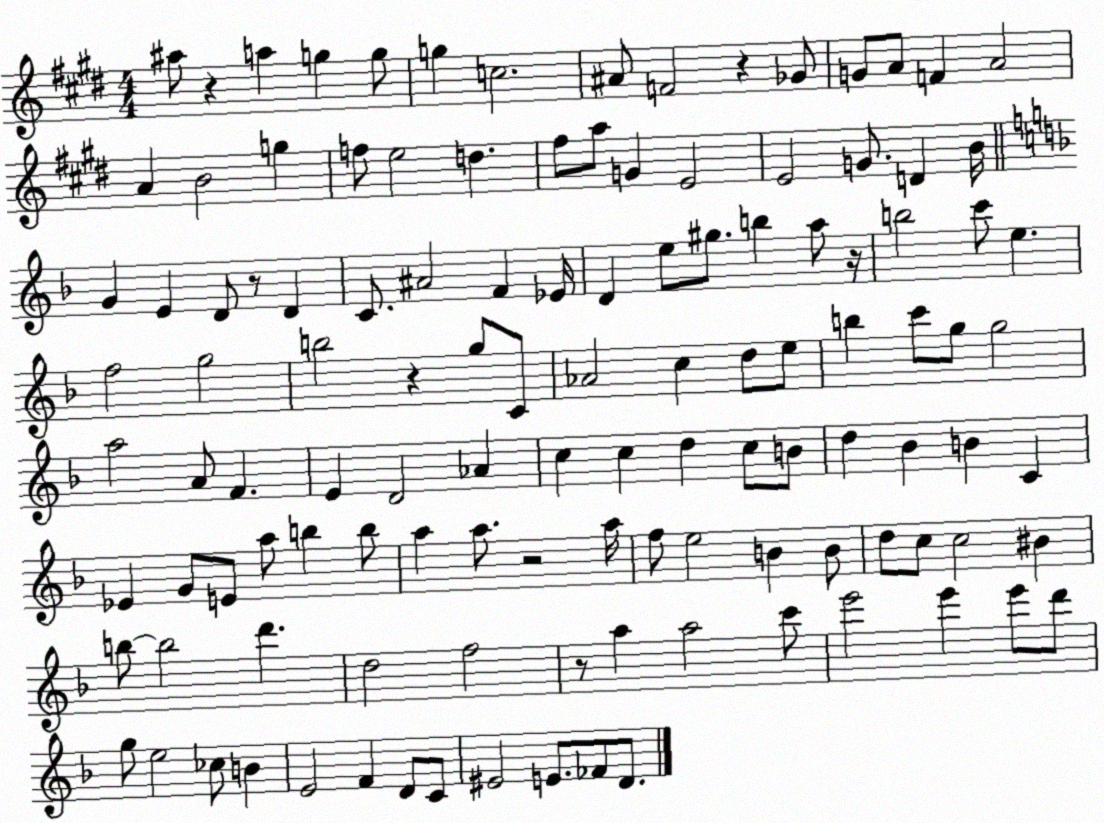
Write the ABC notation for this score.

X:1
T:
M:4/4
L:1/8
K:E
^a z2 =a2 =g2 =g | =g2 =c6 | ^A =F4 z2 _G | =G A =F2 A4 |
A2 B4 =g2 | =f e4 =d3 | f a =G2 E4 | E4 =G3/2 =D2 B/2 ||
K:F
G2 E2 D z D2 | C3/2 ^A4 F2 _E/2 | D2 e ^g3/2 =b2 a z/2 | =b4 c' e3 |
f4 g4 | =b4 z2 g C | _A4 c2 d e | =b2 c' g g4 |
a4 A F3 | E2 D4 _A2 | c2 c2 d2 c =B | d2 B2 =B2 C2 |
_E2 G =E a =b2 =b | a2 a3/2 z4 a/2 | f e4 =B2 =B | d c c4 ^B2 |
=b- =b4 d'3 | d4 f4 | z a2 a4 c' | e'4 e'2 e' d' |
g e4 _c =B2 | E4 F2 D C | ^E4 =E3/2 _F D3/2 |]